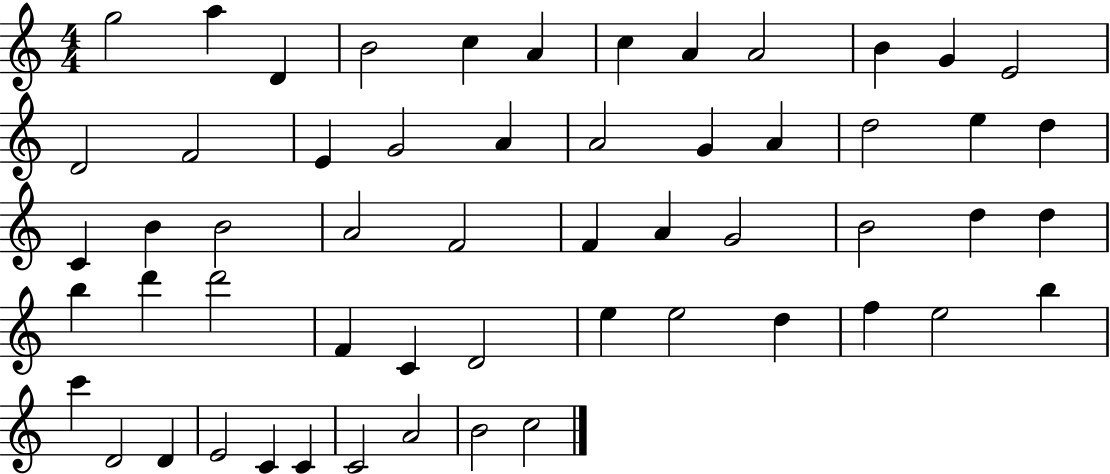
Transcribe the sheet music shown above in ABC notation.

X:1
T:
M:4/4
L:1/8
K:C
g4 a2 D2 | B4 c2 A2 | c2 A2 A4 | B2 G2 E4 |
D4 F4 | E2 G4 A2 | A4 G2 A2 | d4 e2 d2 |
C2 B2 B4 | A4 F4 | F2 A2 G4 | B4 d2 d2 |
b2 d'2 d'4 | F2 C2 D4 | e2 e4 d2 | f2 e4 b2 |
c'2 D4 D2 | E4 C2 C2 | C4 A4 | B4 c4 |]